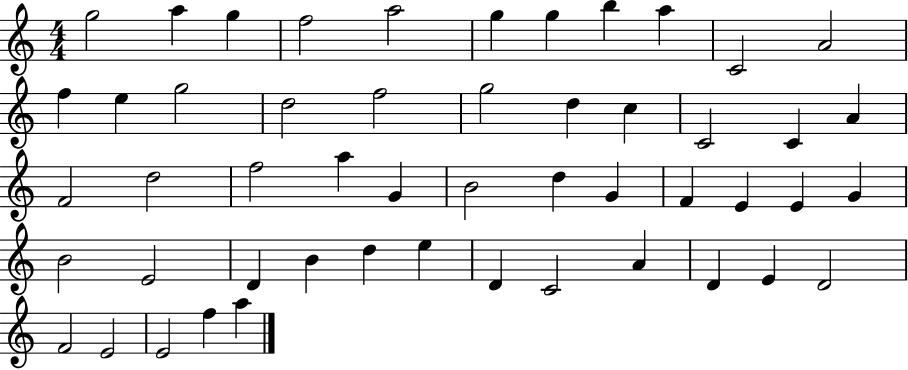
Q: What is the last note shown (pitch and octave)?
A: A5